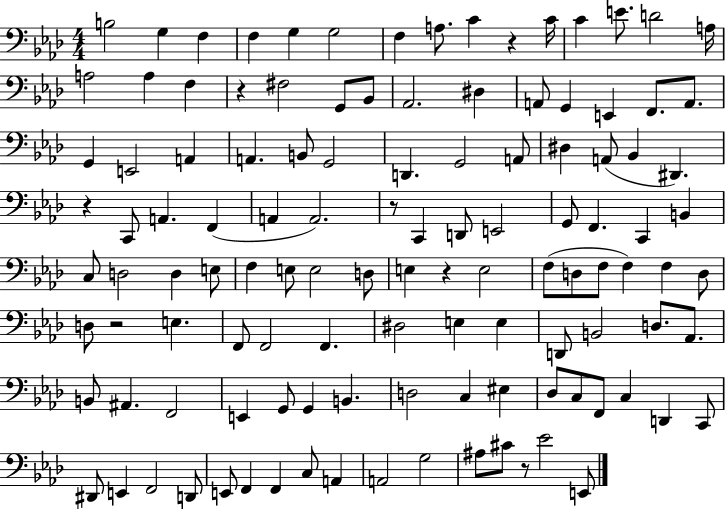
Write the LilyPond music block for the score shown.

{
  \clef bass
  \numericTimeSignature
  \time 4/4
  \key aes \major
  b2 g4 f4 | f4 g4 g2 | f4 a8. c'4 r4 c'16 | c'4 e'8. d'2 a16 | \break a2 a4 f4 | r4 fis2 g,8 bes,8 | aes,2. dis4 | a,8 g,4 e,4 f,8. a,8. | \break g,4 e,2 a,4 | a,4. b,8 g,2 | d,4. g,2 a,8 | dis4 a,8( bes,4 dis,4.) | \break r4 c,8 a,4. f,4( | a,4 a,2.) | r8 c,4 d,8 e,2 | g,8 f,4. c,4 b,4 | \break c8 d2 d4 e8 | f4 e8 e2 d8 | e4 r4 e2 | f8( d8 f8 f4) f4 d8 | \break d8 r2 e4. | f,8 f,2 f,4. | dis2 e4 e4 | d,8 b,2 d8. aes,8. | \break b,8 ais,4. f,2 | e,4 g,8 g,4 b,4. | d2 c4 eis4 | des8 c8 f,8 c4 d,4 c,8 | \break dis,8 e,4 f,2 d,8 | e,8 f,4 f,4 c8 a,4 | a,2 g2 | ais8 cis'8 r8 ees'2 e,8 | \break \bar "|."
}